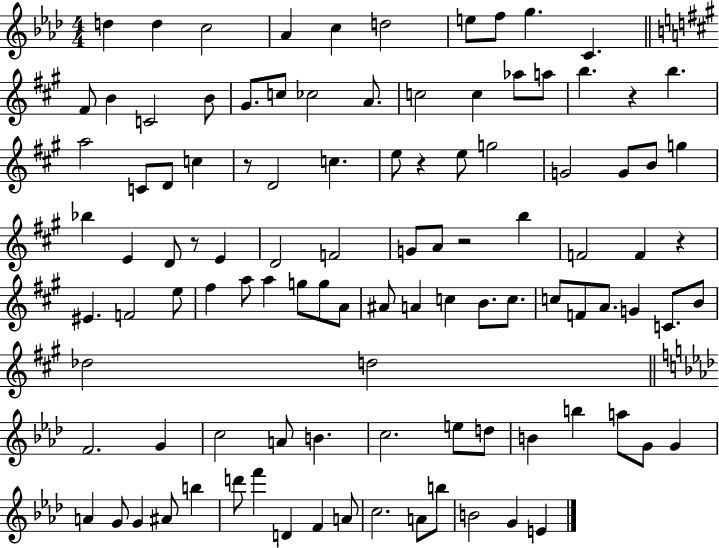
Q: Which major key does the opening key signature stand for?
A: Ab major